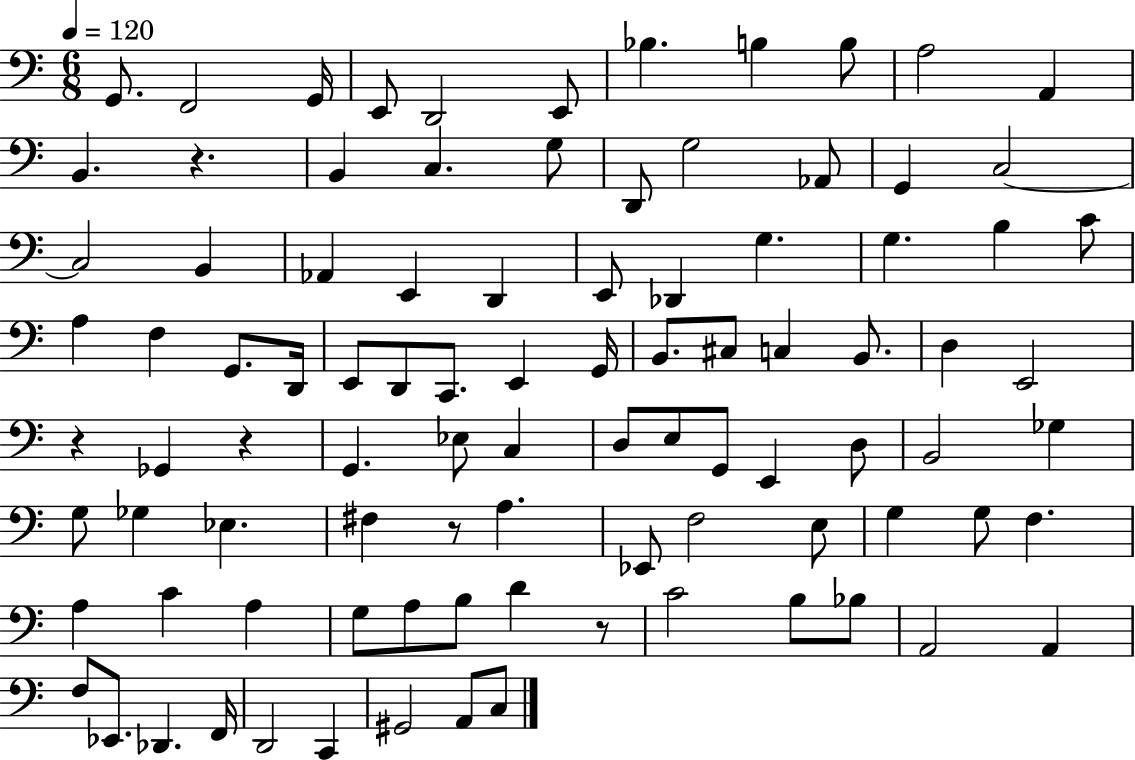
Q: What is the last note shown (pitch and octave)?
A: C3